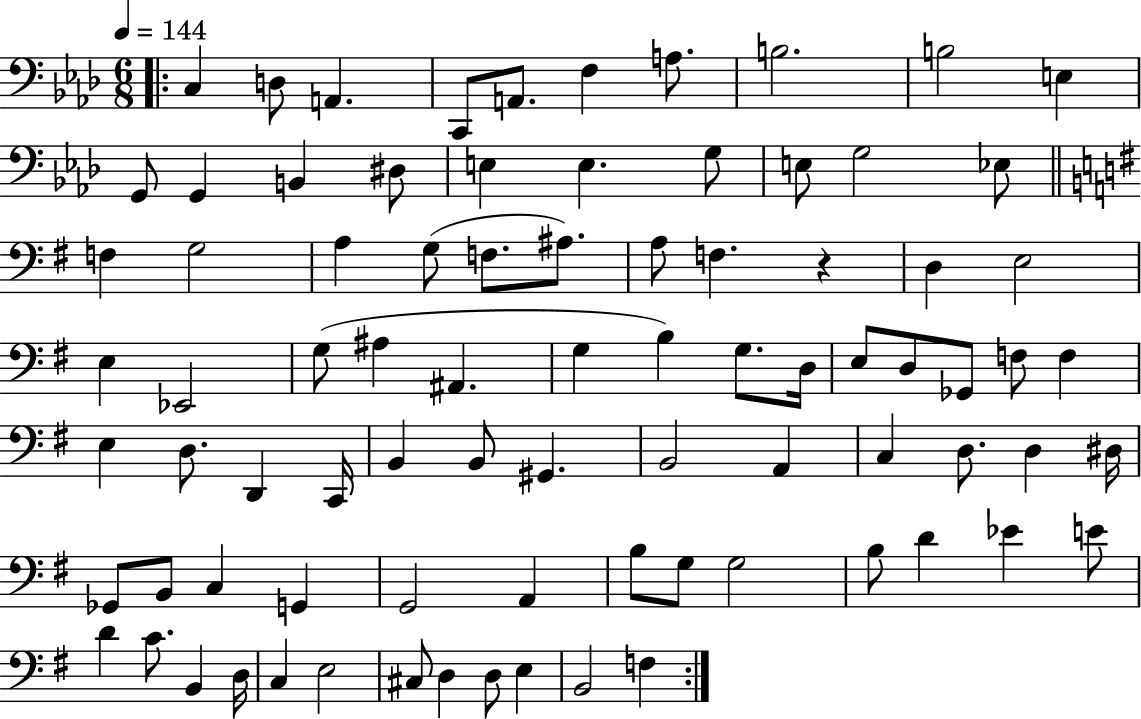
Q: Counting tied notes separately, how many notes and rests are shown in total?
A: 83